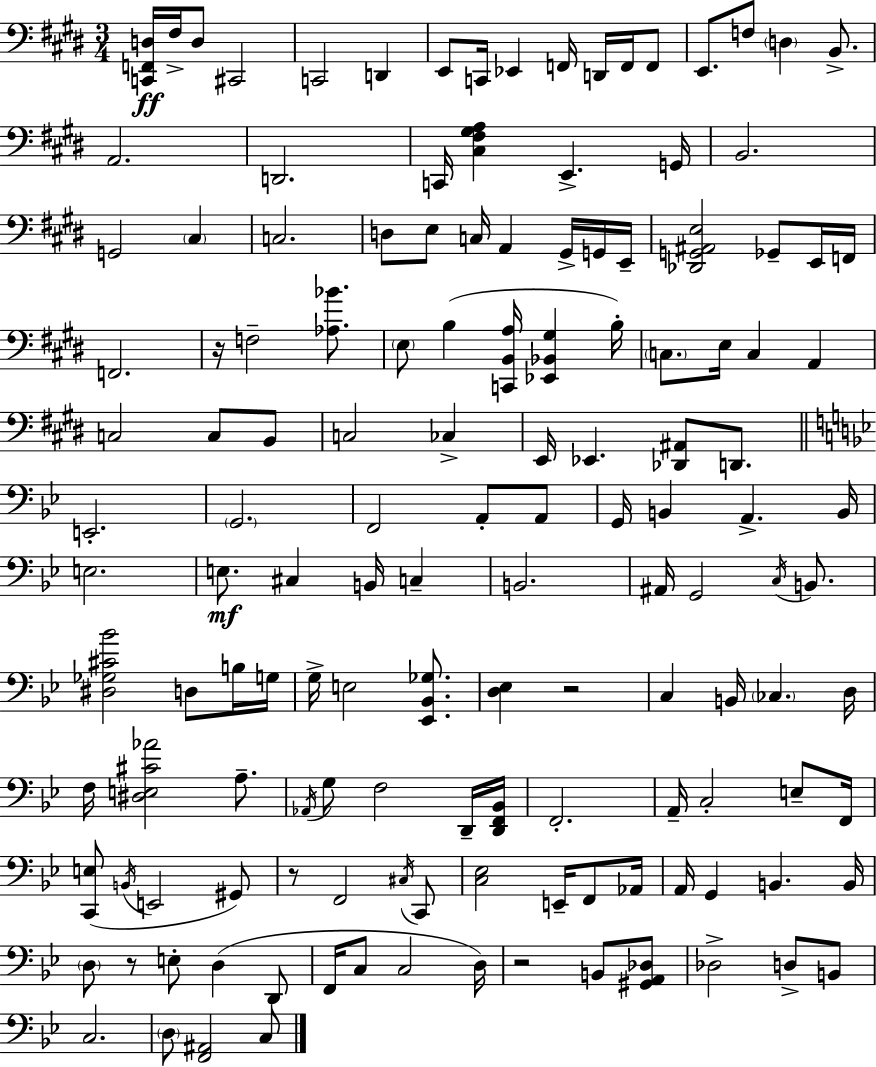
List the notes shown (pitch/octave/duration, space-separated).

[C2,F2,D3]/s F#3/s D3/e C#2/h C2/h D2/q E2/e C2/s Eb2/q F2/s D2/s F2/s F2/e E2/e. F3/e D3/q B2/e. A2/h. D2/h. C2/s [C#3,F#3,G#3,A3]/q E2/q. G2/s B2/h. G2/h C#3/q C3/h. D3/e E3/e C3/s A2/q G#2/s G2/s E2/s [Db2,G2,A#2,E3]/h Gb2/e E2/s F2/s F2/h. R/s F3/h [Ab3,Bb4]/e. E3/e B3/q [C2,B2,A3]/s [Eb2,Bb2,G#3]/q B3/s C3/e. E3/s C3/q A2/q C3/h C3/e B2/e C3/h Cb3/q E2/s Eb2/q. [Db2,A#2]/e D2/e. E2/h. G2/h. F2/h A2/e A2/e G2/s B2/q A2/q. B2/s E3/h. E3/e. C#3/q B2/s C3/q B2/h. A#2/s G2/h {C3/s} B2/e. [D#3,Gb3,C#4,Bb4]/h D3/e B3/s G3/s G3/s E3/h [Eb2,Bb2,Gb3]/e. [D3,Eb3]/q R/h C3/q B2/s Cb3/q. D3/s F3/s [D#3,E3,C#4,Ab4]/h A3/e. {Ab2/s} G3/e F3/h D2/s [D2,F2,Bb2]/s F2/h. A2/s C3/h E3/e F2/s [C2,E3]/e {B2/s} E2/h G#2/e R/e F2/h {C#3/s} C2/e [C3,Eb3]/h E2/s F2/e Ab2/s A2/s G2/q B2/q. B2/s D3/e R/e E3/e D3/q D2/e F2/s C3/e C3/h D3/s R/h B2/e [G#2,A2,Db3]/e Db3/h D3/e B2/e C3/h. D3/e [F2,A#2]/h C3/e